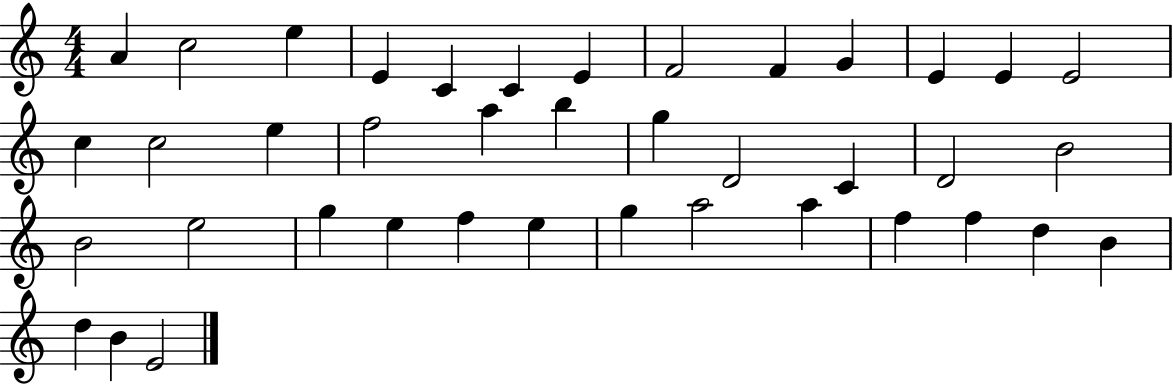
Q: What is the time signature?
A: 4/4